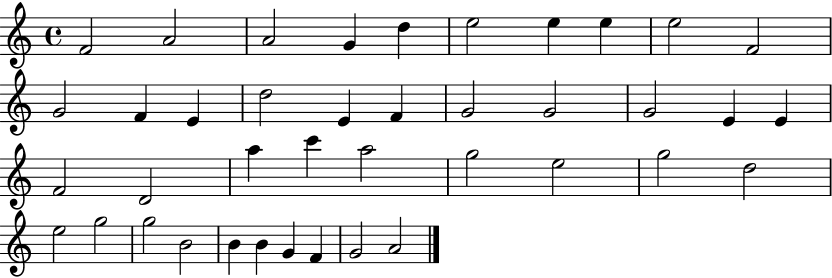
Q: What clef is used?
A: treble